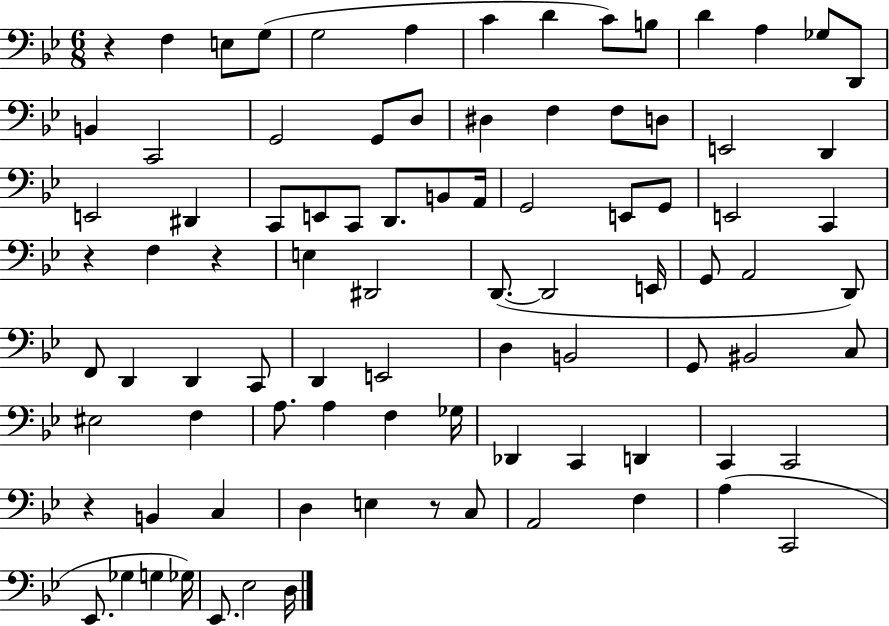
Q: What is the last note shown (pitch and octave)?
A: D3